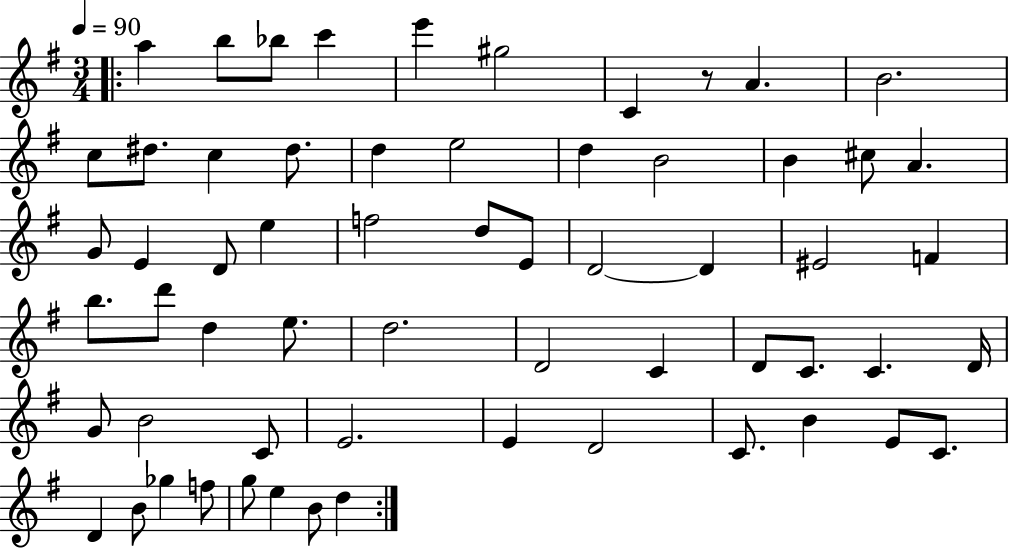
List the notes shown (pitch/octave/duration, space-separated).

A5/q B5/e Bb5/e C6/q E6/q G#5/h C4/q R/e A4/q. B4/h. C5/e D#5/e. C5/q D#5/e. D5/q E5/h D5/q B4/h B4/q C#5/e A4/q. G4/e E4/q D4/e E5/q F5/h D5/e E4/e D4/h D4/q E#4/h F4/q B5/e. D6/e D5/q E5/e. D5/h. D4/h C4/q D4/e C4/e. C4/q. D4/s G4/e B4/h C4/e E4/h. E4/q D4/h C4/e. B4/q E4/e C4/e. D4/q B4/e Gb5/q F5/e G5/e E5/q B4/e D5/q